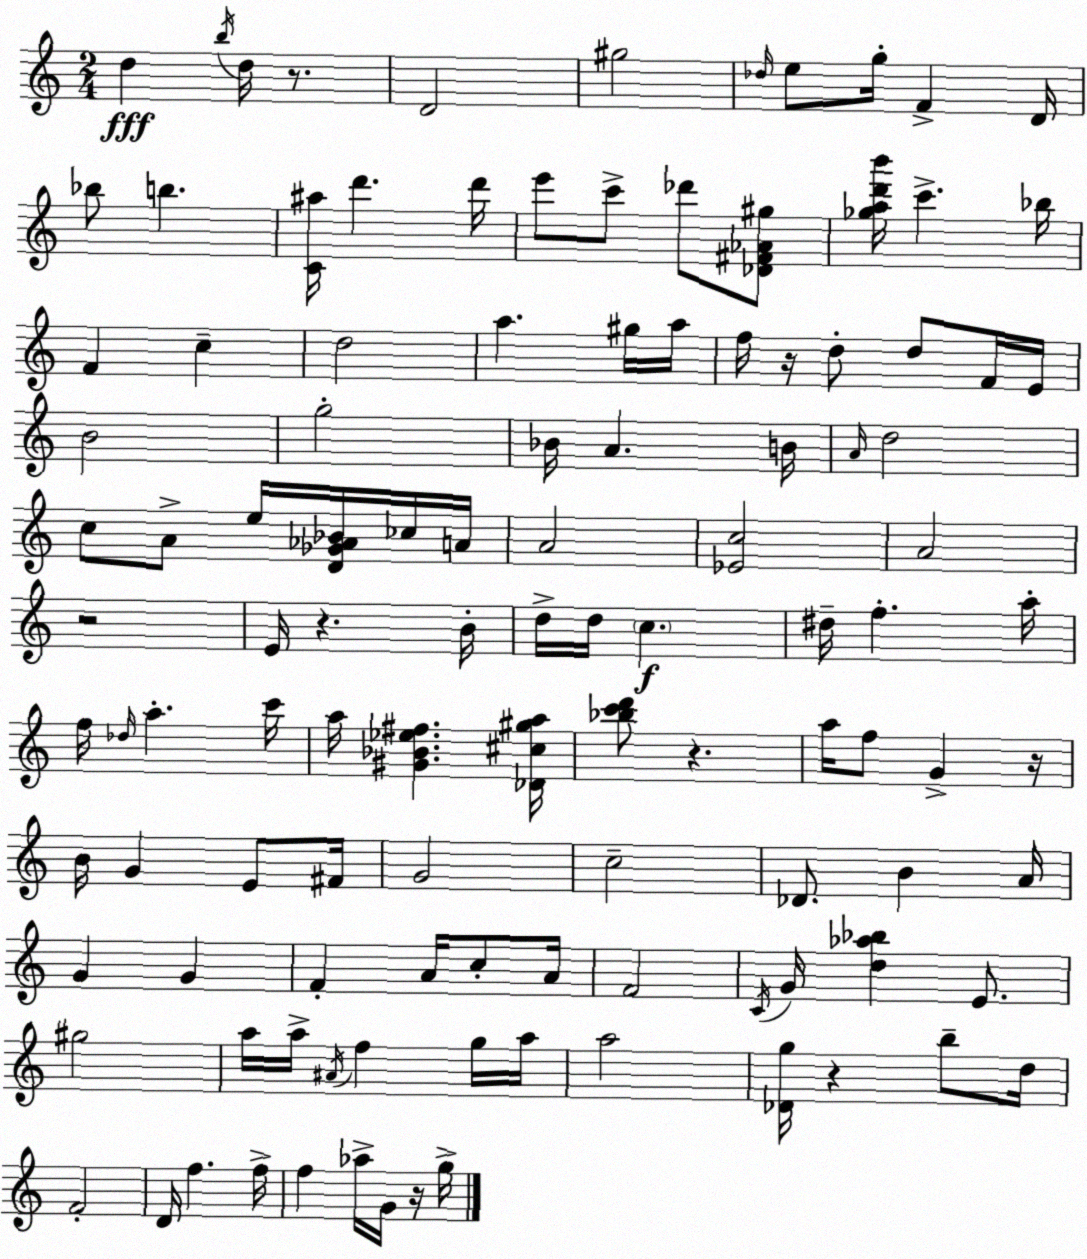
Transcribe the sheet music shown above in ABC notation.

X:1
T:
M:2/4
L:1/8
K:Am
!fff!d2 {/b/2} d/2 z3/2 | D4 | ^g4 | {_d/2} e .g/2 !accent!F2 =D/2 |
_b =b3 | [C^a]/2 d'3 d'/2 | e' !accent!c' _d' [_D^F_A^g] | [_gad'b']/2 !accent!c'3 _b/2 |
F2 !tenuto!c2 | d4 | a3 ^g/2 a/2 | f/2 z/2 .d d F/2 E/2 |
B4 | .g4 | _B/2 A3 =B/2 | {A/2} d4 |
c !accent!A e/2 [D_G_A_B]/2 _c/2 =A/2 | A4 | [_Ec]4 | A4 |
z4 | E/2 z3 .B/2 | !accent!d/2 d/2 !f!c3 | !tenuto!^d/2 .f3 .a/2 |
f/2 {_d/2} .a3 c'/2 | a/2 [^G_B_e^f]3 [_D^c^ga]/2 | [_bc'd'] z3 | a/2 f !accent!G2 z/2 |
B/2 G2 E ^F/2 | G4 | !tenuto!c4 | _D3/2 B2 A/2 |
G2 G2 | .F2 A/2 .c A/2 | F4 | {/C/2} G/2 [d_a_b]2 E3/2 |
^g4 | a/2 !accent!a/2 {/^A/2} f2 g/2 =a/2 | a4 | [_Dg]/2 z2 !tenuto!b =d/2 |
.F4 | D/2 f3 !accent!f/2 | f2 !accent!_a/2 G/2 z/2 !accent!g/2 |]